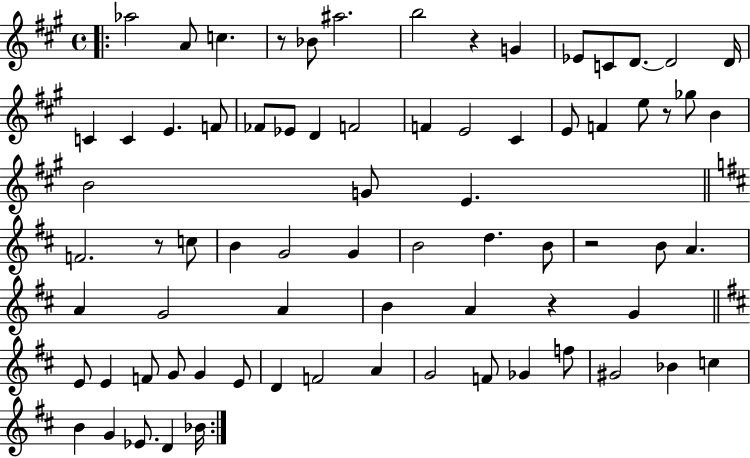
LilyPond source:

{
  \clef treble
  \time 4/4
  \defaultTimeSignature
  \key a \major
  \repeat volta 2 { \bar ".|:" aes''2 a'8 c''4. | r8 bes'8 ais''2. | b''2 r4 g'4 | ees'8 c'8 d'8.~ d'2 d'16 | \break c'4 c'4 e'4. f'8 | fes'8 ees'8 d'4 f'2 | f'4 e'2 cis'4 | e'8 f'4 e''8 r8 ges''8 b'4 | \break b'2 g'8 e'4. | \bar "||" \break \key d \major f'2. r8 c''8 | b'4 g'2 g'4 | b'2 d''4. b'8 | r2 b'8 a'4. | \break a'4 g'2 a'4 | b'4 a'4 r4 g'4 | \bar "||" \break \key d \major e'8 e'4 f'8 g'8 g'4 e'8 | d'4 f'2 a'4 | g'2 f'8 ges'4 f''8 | gis'2 bes'4 c''4 | \break b'4 g'4 ees'8. d'4 bes'16 | }
}